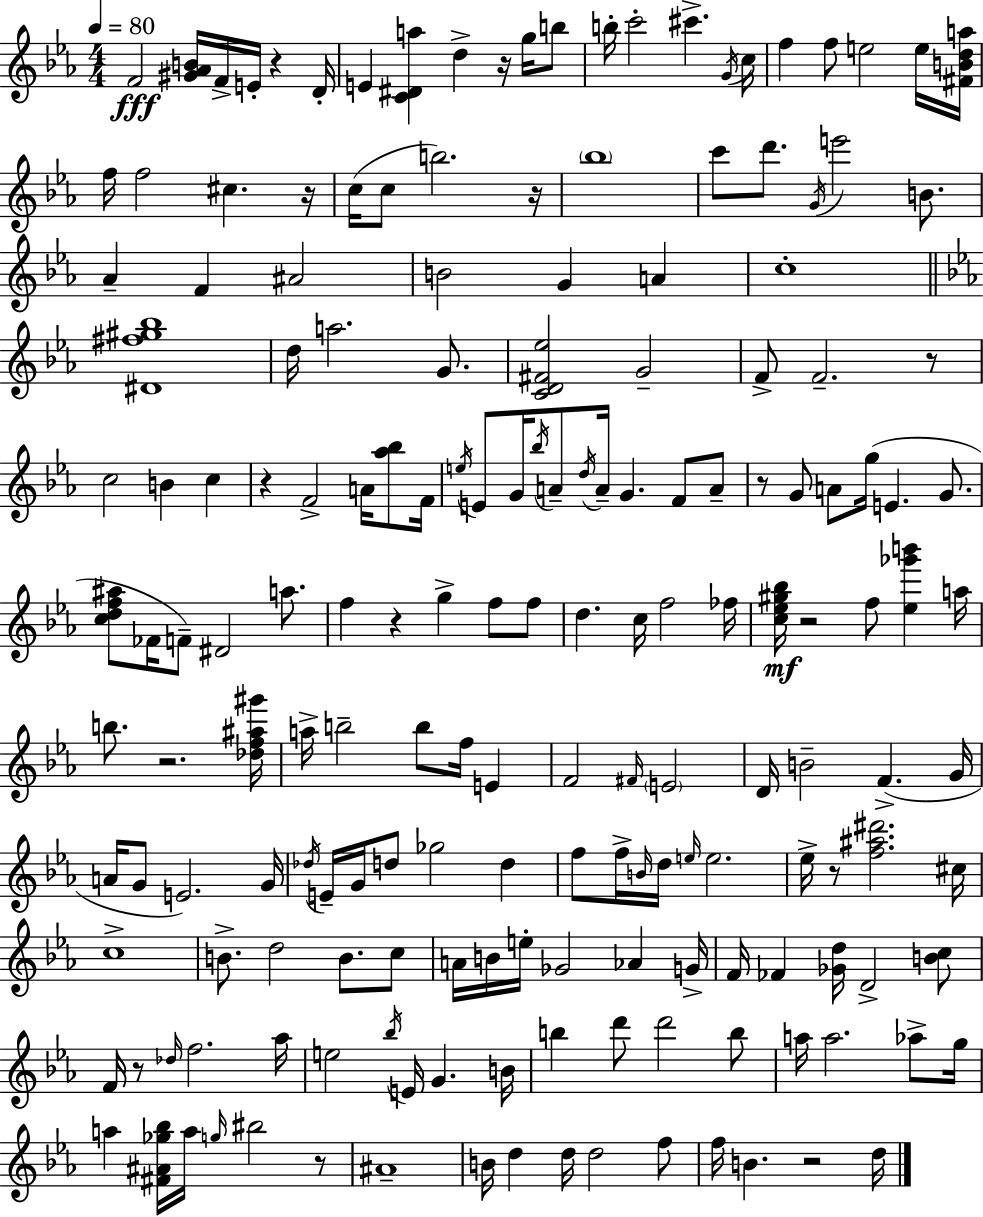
F4/h [G#4,Ab4,B4]/s F4/s E4/s R/q D4/s E4/q [C4,D#4,A5]/q D5/q R/s G5/s B5/e B5/s C6/h C#6/q. {G4/s} C5/s F5/q F5/e E5/h E5/s [F#4,B4,D5,A5]/s F5/s F5/h C#5/q. R/s C5/s C5/e B5/h. R/s Bb5/w C6/e D6/e. {G4/s} E6/h B4/e. Ab4/q F4/q A#4/h B4/h G4/q A4/q C5/w [D#4,F#5,G#5,Bb5]/w D5/s A5/h. G4/e. [C4,D4,F#4,Eb5]/h G4/h F4/e F4/h. R/e C5/h B4/q C5/q R/q F4/h A4/s [Ab5,Bb5]/e F4/s {E5/s} E4/e G4/s {Bb5/s} A4/e {D5/s} A4/s G4/q. F4/e A4/e R/e G4/e A4/e G5/s E4/q. G4/e. [C5,D5,F5,A#5]/e Fb4/s F4/e D#4/h A5/e. F5/q R/q G5/q F5/e F5/e D5/q. C5/s F5/h Fb5/s [C5,Eb5,G#5,Bb5]/s R/h F5/e [Eb5,Gb6,B6]/q A5/s B5/e. R/h. [Db5,F5,A#5,G#6]/s A5/s B5/h B5/e F5/s E4/q F4/h {F#4/s} E4/h D4/s B4/h F4/q. G4/s A4/s G4/e E4/h. G4/s {Db5/s} E4/s G4/s D5/e Gb5/h D5/q F5/e F5/s {B4/s} D5/s {E5/s} E5/h. Eb5/s R/e [F5,A#5,D#6]/h. C#5/s C5/w B4/e. D5/h B4/e. C5/e A4/s B4/s E5/s Gb4/h Ab4/q G4/s F4/s Fb4/q [Gb4,D5]/s D4/h [B4,C5]/e F4/s R/e {Db5/s} F5/h. Ab5/s E5/h {Bb5/s} E4/s G4/q. B4/s B5/q D6/e D6/h B5/e A5/s A5/h. Ab5/e G5/s A5/q [F#4,A#4,Gb5,Bb5]/s A5/s {G5/s} B#5/h R/e A#4/w B4/s D5/q D5/s D5/h F5/e F5/s B4/q. R/h D5/s